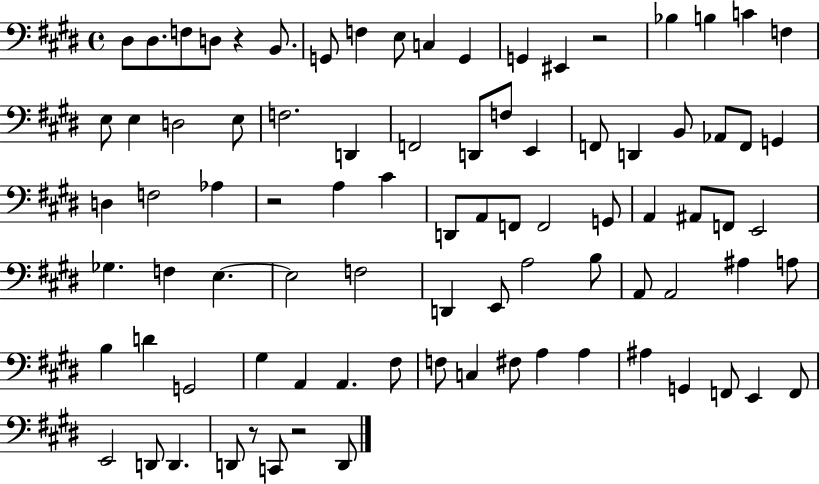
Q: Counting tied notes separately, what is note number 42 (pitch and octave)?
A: G2